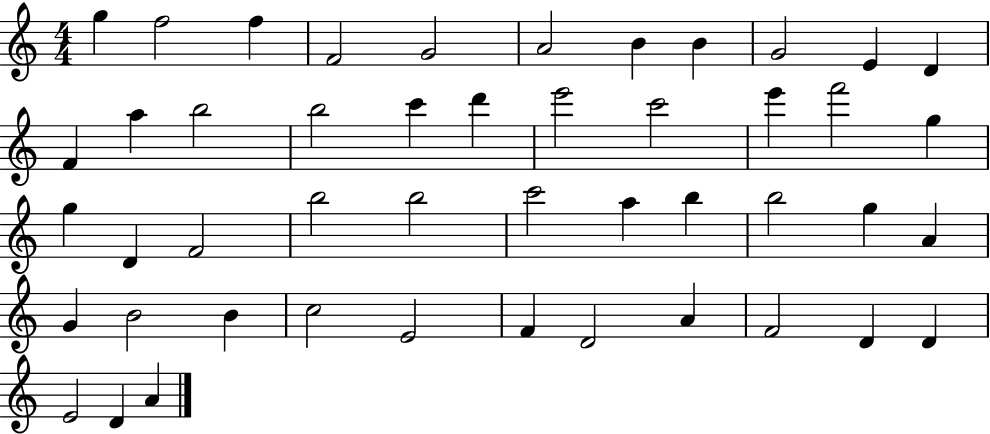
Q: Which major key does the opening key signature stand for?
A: C major